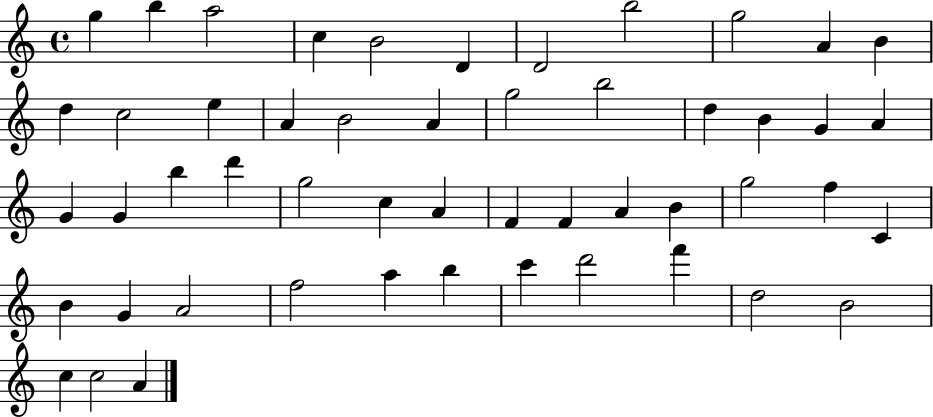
X:1
T:
M:C
L:1/8
K:C
g2 b2 a4 | c2 B4 D2 | D4 b4 | g4 A2 B2 |
d2 c4 e2 | A2 B4 A2 | g4 b4 | d2 B2 G2 A2 |
G2 G2 b2 d'2 | g4 c2 A2 | F2 F2 A2 B2 | g4 f2 C2 |
B2 G2 A4 | f4 a2 b2 | c'2 d'4 f'2 | d4 B4 |
c2 c4 A2 |]